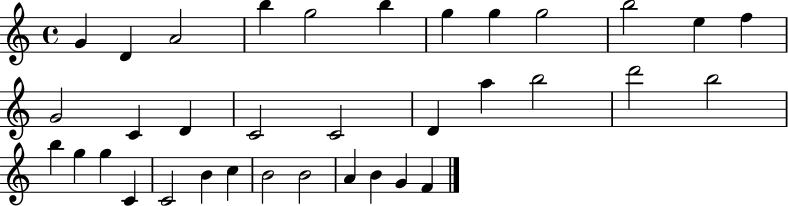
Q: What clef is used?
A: treble